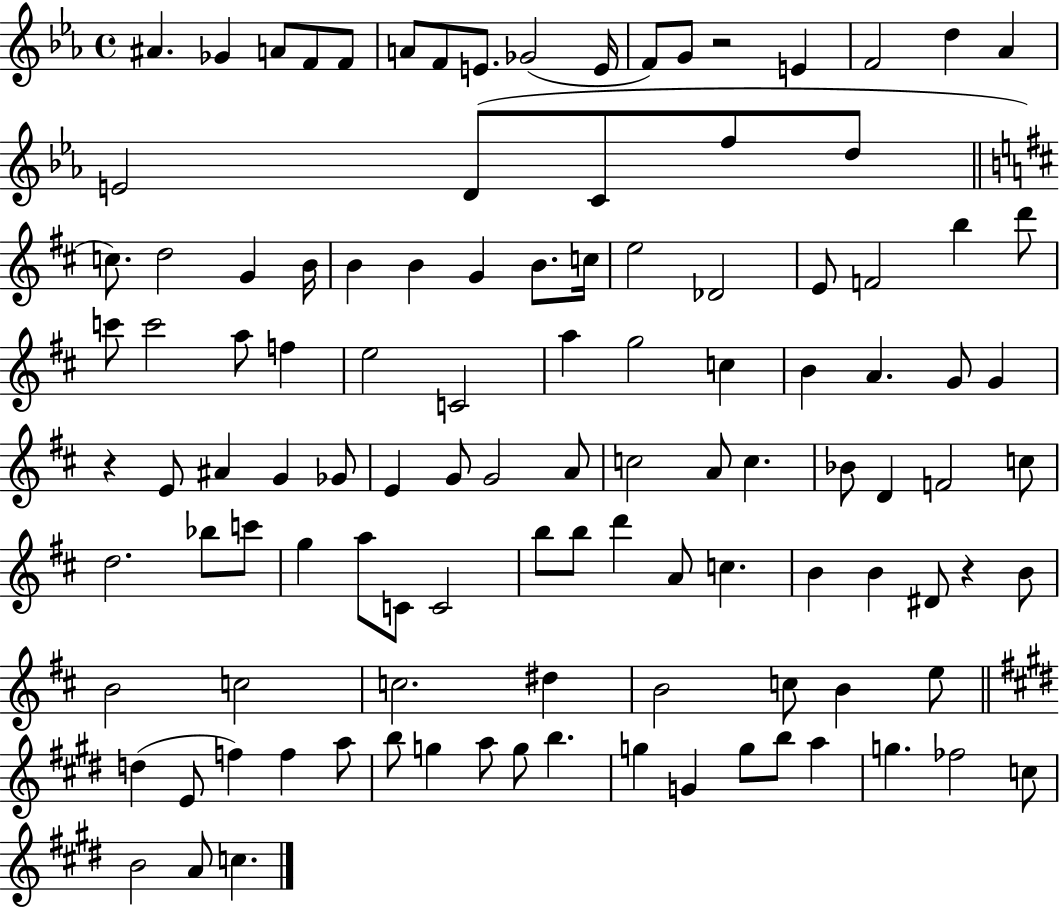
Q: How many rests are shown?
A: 3